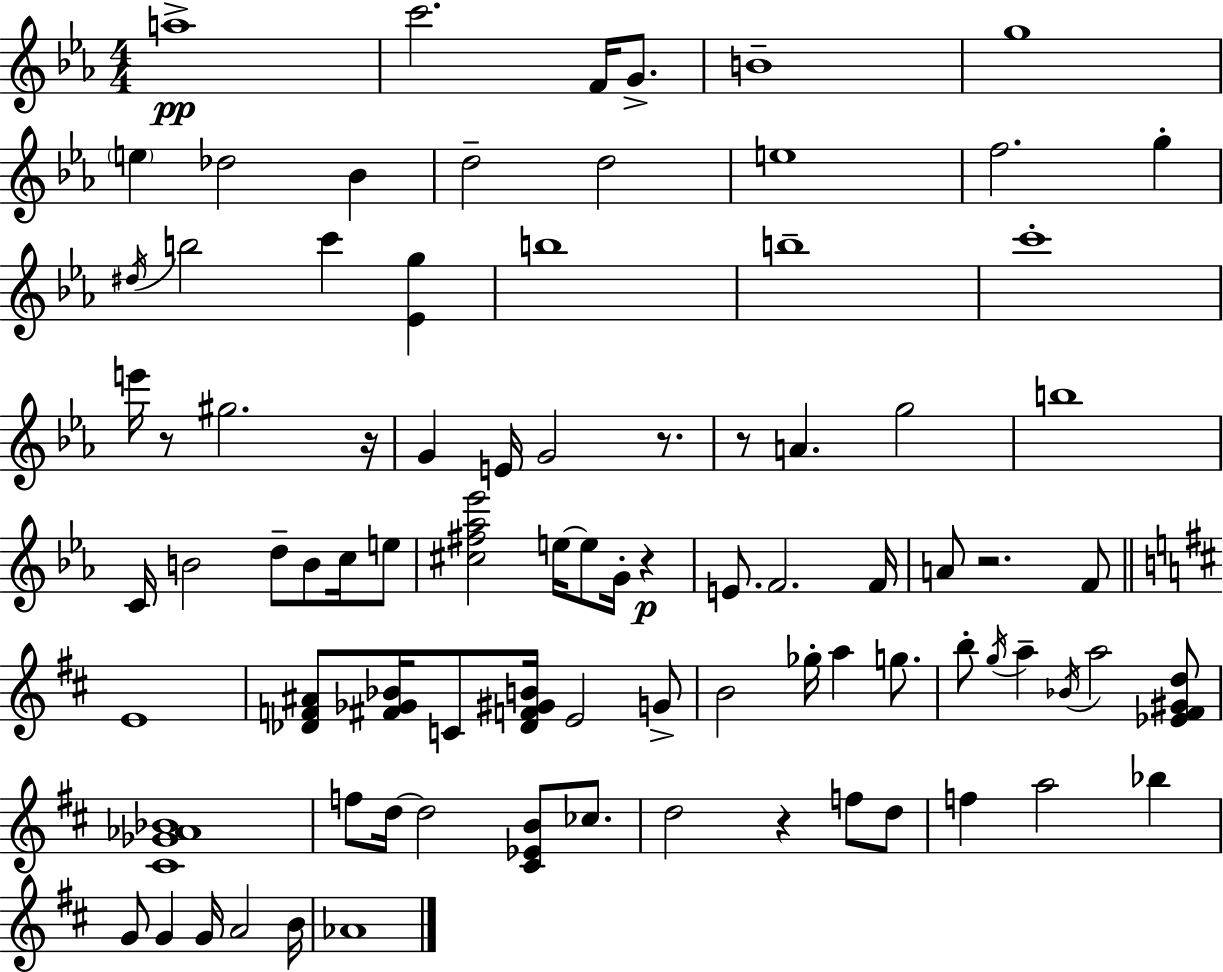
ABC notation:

X:1
T:
M:4/4
L:1/8
K:Eb
!pp!!accent!=a8 | c'6 F/2 !accent!G3/2 | !tenuto!=B8 | g8 |
=e2 _d4 B2 | !tenuto!d4 d4 | =e8 | f6 .g2 |
{/^d/2} =b4 c'2 [Eg]2 | =b8 | !tenuto!=b8 | .c'8 |
=e'/2 z ^g6 z/2 | G2 =E/2 G4 z3/2 | z =A3 g4 | =b8 |
C/2 =B4 !tenuto!d =B c/2 =e | [^c^fae']4 =e/2- =e .G/2 !p!z2 | =E3/2 F6 F/2 | =A z6 F ||
K:D
E8 | [_D=F^A] [^F_G_B]/2 =C [_D=F^G=B]/2 E4 !accent!=G | B4 ._g/2 a2 =g3/2 | .b {/g/2} !tenuto!a2 {/_B/2} a4 [_EF^Gd] |
[C_G_A_B]8 | =f d/2- d4 [C_EB] _c3/2 | d4 z2 =f d | =f2 a4 _b2 |
G G2 G/2 A4 B/2 | _A8 |]